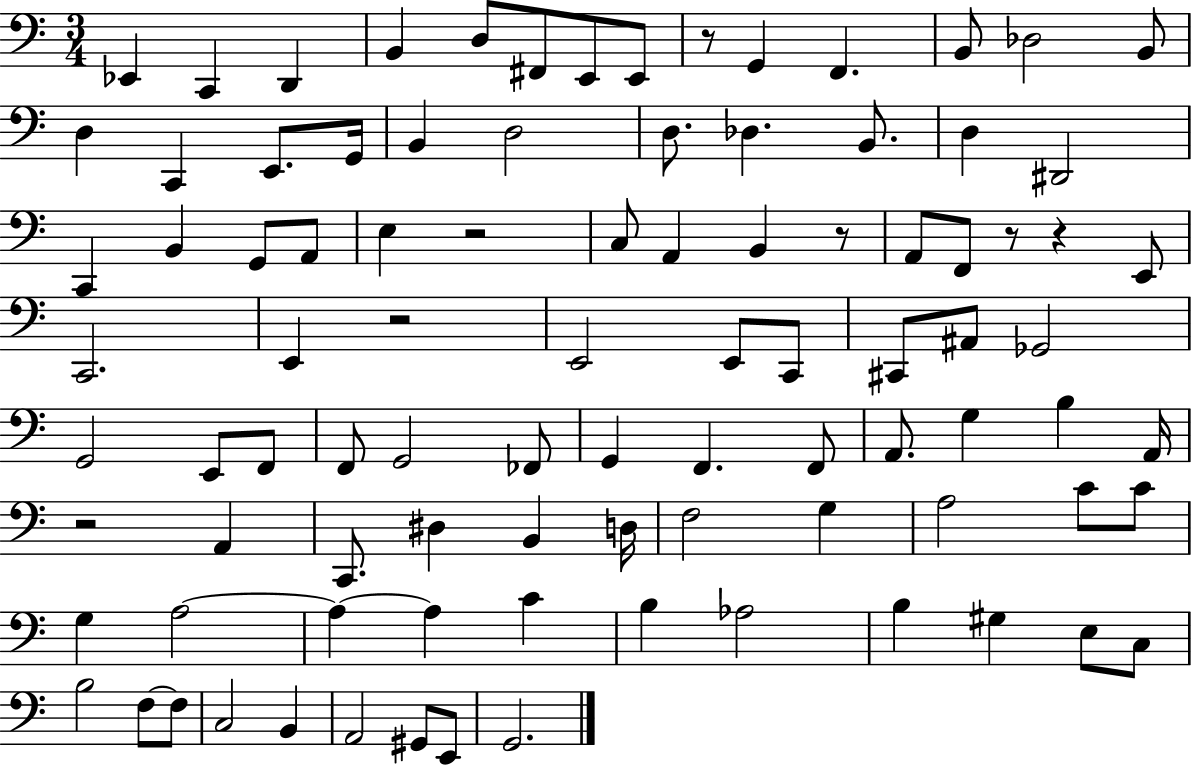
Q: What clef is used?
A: bass